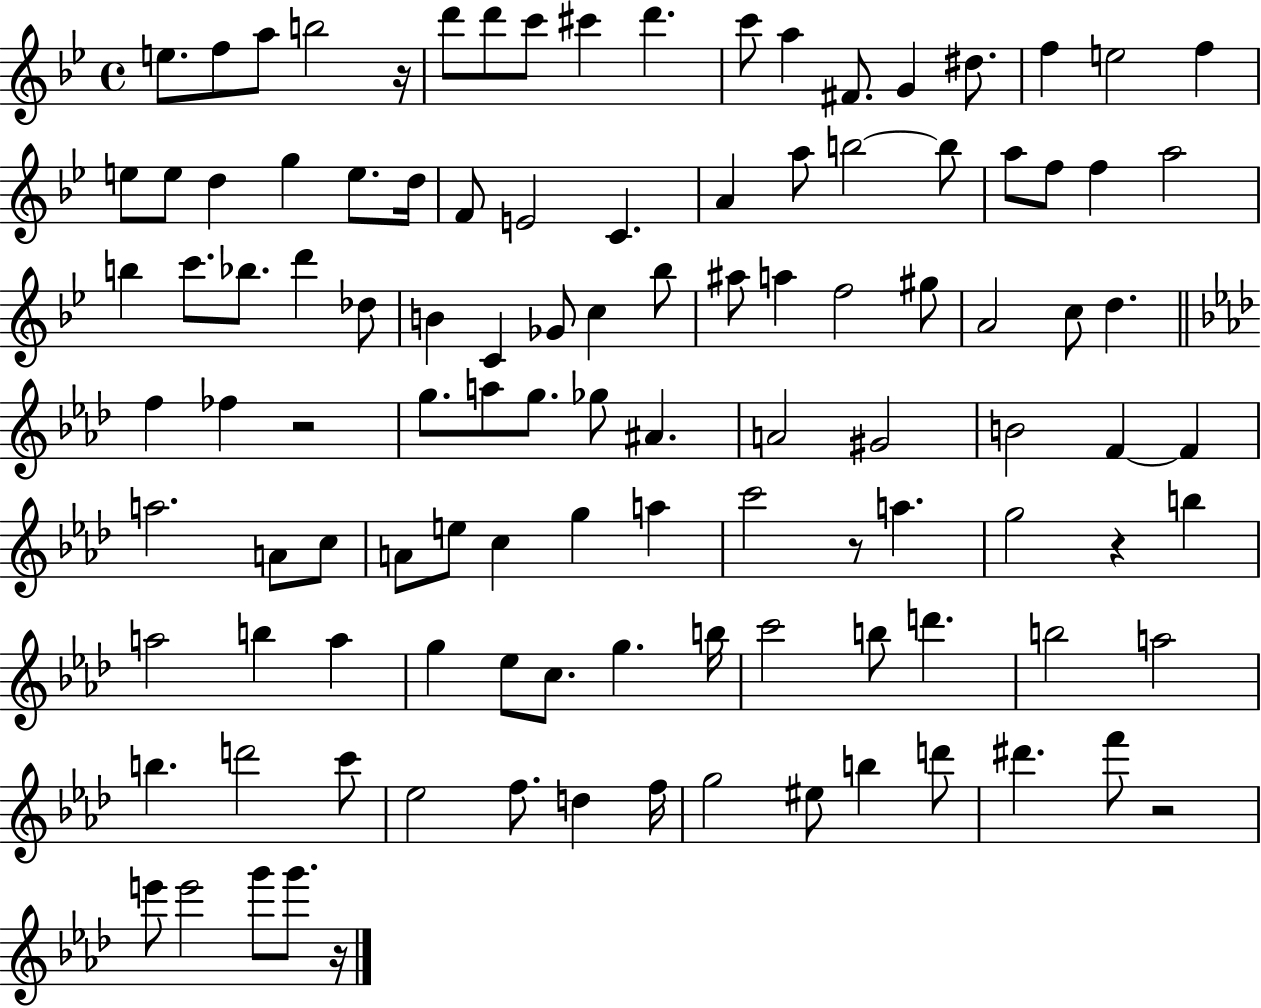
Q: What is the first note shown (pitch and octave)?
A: E5